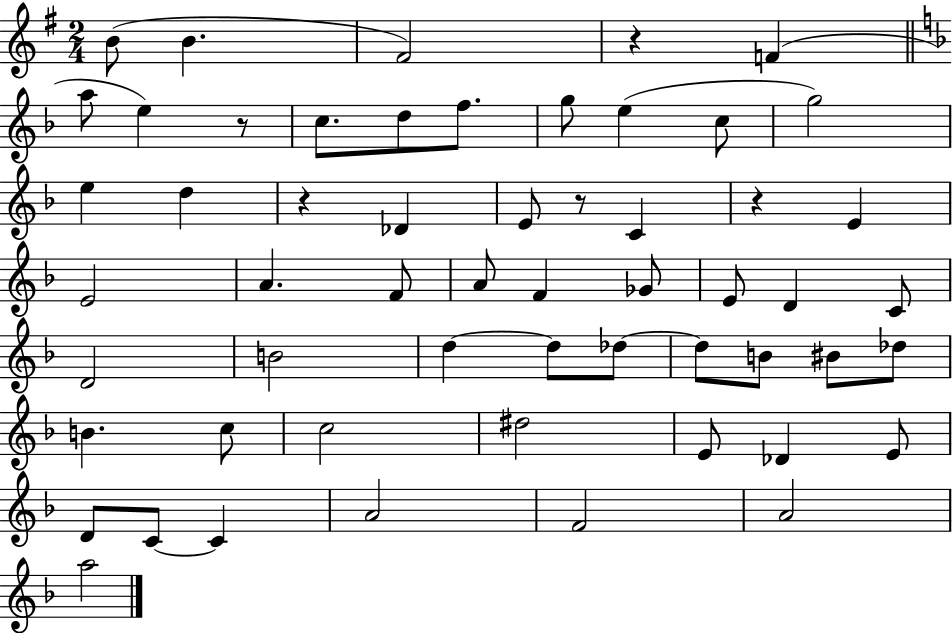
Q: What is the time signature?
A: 2/4